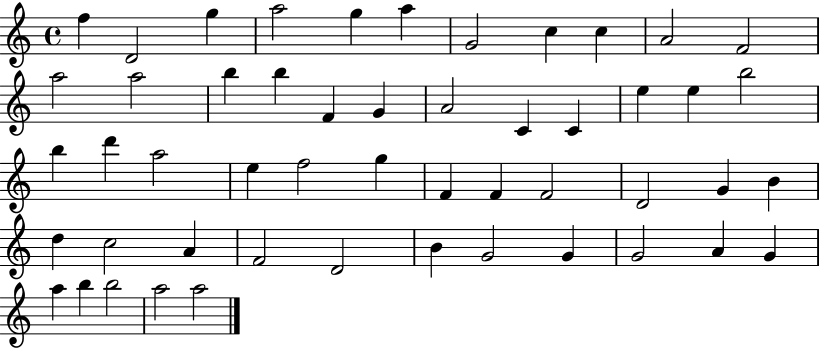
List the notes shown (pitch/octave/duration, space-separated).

F5/q D4/h G5/q A5/h G5/q A5/q G4/h C5/q C5/q A4/h F4/h A5/h A5/h B5/q B5/q F4/q G4/q A4/h C4/q C4/q E5/q E5/q B5/h B5/q D6/q A5/h E5/q F5/h G5/q F4/q F4/q F4/h D4/h G4/q B4/q D5/q C5/h A4/q F4/h D4/h B4/q G4/h G4/q G4/h A4/q G4/q A5/q B5/q B5/h A5/h A5/h